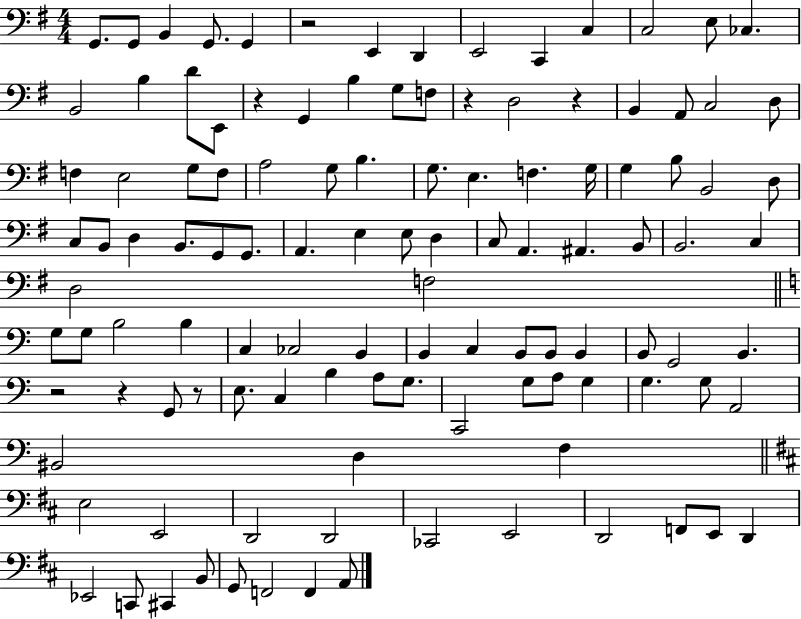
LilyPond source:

{
  \clef bass
  \numericTimeSignature
  \time 4/4
  \key g \major
  g,8. g,8 b,4 g,8. g,4 | r2 e,4 d,4 | e,2 c,4 c4 | c2 e8 ces4. | \break b,2 b4 d'8 e,8 | r4 g,4 b4 g8 f8 | r4 d2 r4 | b,4 a,8 c2 d8 | \break f4 e2 g8 f8 | a2 g8 b4. | g8. e4. f4. g16 | g4 b8 b,2 d8 | \break c8 b,8 d4 b,8. g,8 g,8. | a,4. e4 e8 d4 | c8 a,4. ais,4. b,8 | b,2. c4 | \break d2 f2 | \bar "||" \break \key c \major g8 g8 b2 b4 | c4 ces2 b,4 | b,4 c4 b,8 b,8 b,4 | b,8 g,2 b,4. | \break r2 r4 g,8 r8 | e8. c4 b4 a8 g8. | c,2 g8 a8 g4 | g4. g8 a,2 | \break bis,2 d4 f4 | \bar "||" \break \key b \minor e2 e,2 | d,2 d,2 | ces,2 e,2 | d,2 f,8 e,8 d,4 | \break ees,2 c,8 cis,4 b,8 | g,8 f,2 f,4 a,8 | \bar "|."
}